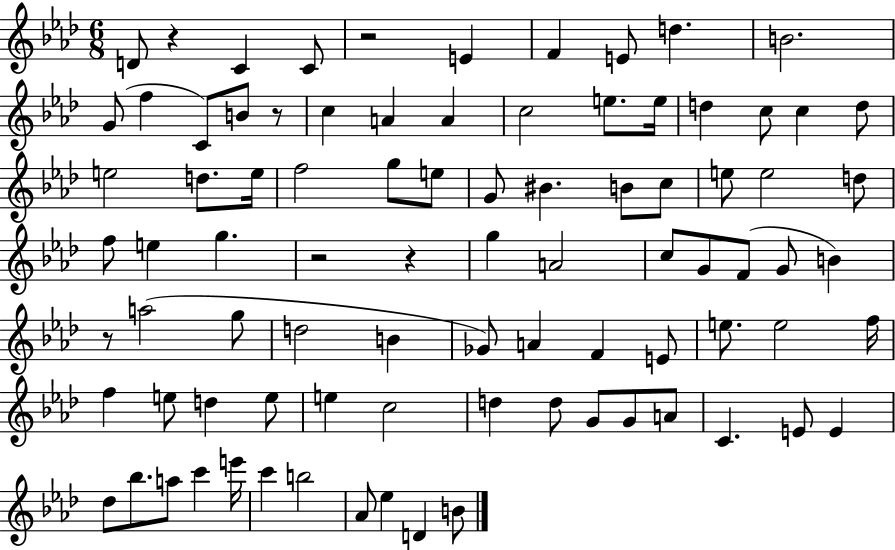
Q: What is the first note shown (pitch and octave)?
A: D4